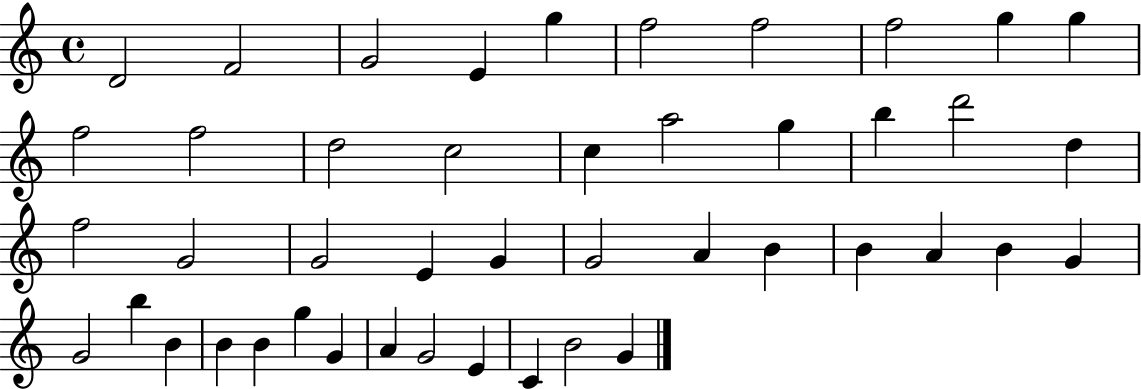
D4/h F4/h G4/h E4/q G5/q F5/h F5/h F5/h G5/q G5/q F5/h F5/h D5/h C5/h C5/q A5/h G5/q B5/q D6/h D5/q F5/h G4/h G4/h E4/q G4/q G4/h A4/q B4/q B4/q A4/q B4/q G4/q G4/h B5/q B4/q B4/q B4/q G5/q G4/q A4/q G4/h E4/q C4/q B4/h G4/q